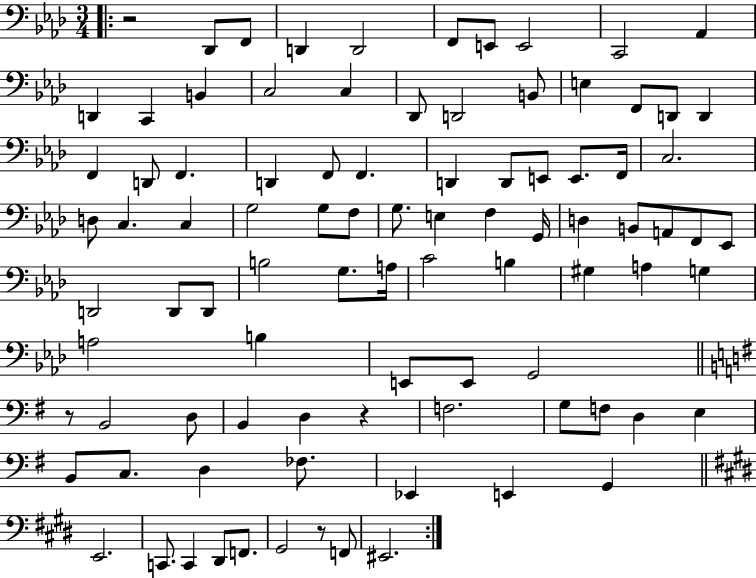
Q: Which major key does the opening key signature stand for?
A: Ab major